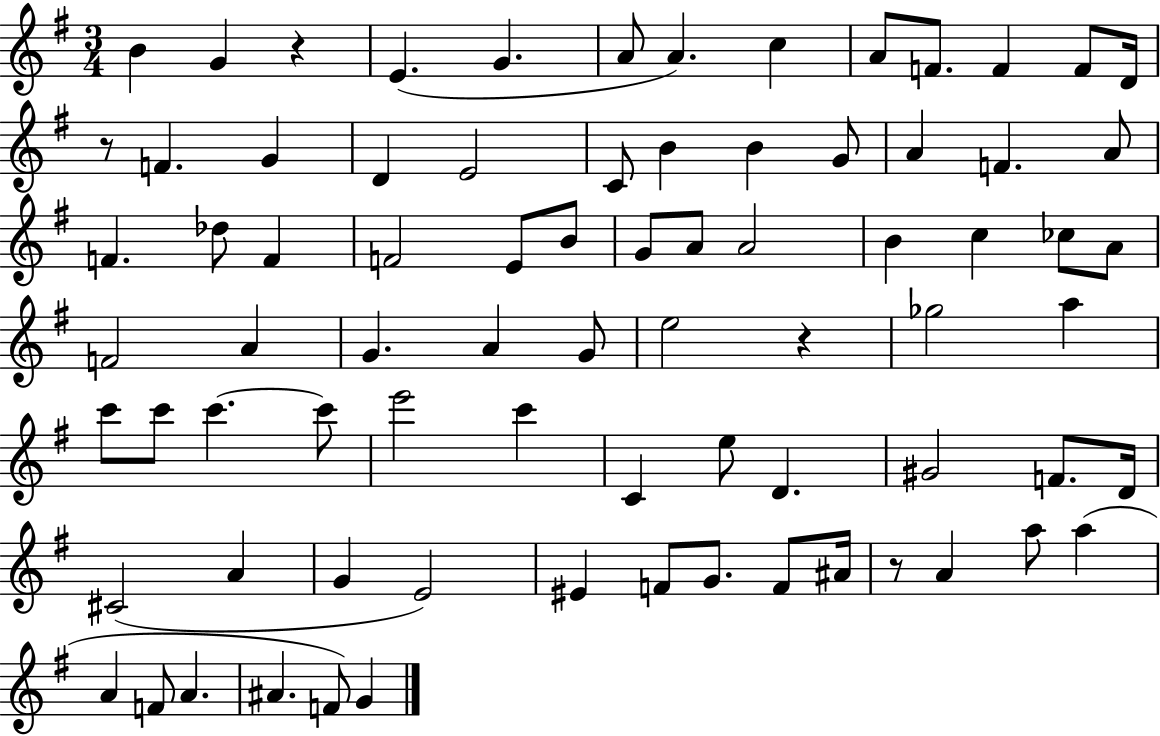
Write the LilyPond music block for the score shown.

{
  \clef treble
  \numericTimeSignature
  \time 3/4
  \key g \major
  b'4 g'4 r4 | e'4.( g'4. | a'8 a'4.) c''4 | a'8 f'8. f'4 f'8 d'16 | \break r8 f'4. g'4 | d'4 e'2 | c'8 b'4 b'4 g'8 | a'4 f'4. a'8 | \break f'4. des''8 f'4 | f'2 e'8 b'8 | g'8 a'8 a'2 | b'4 c''4 ces''8 a'8 | \break f'2 a'4 | g'4. a'4 g'8 | e''2 r4 | ges''2 a''4 | \break c'''8 c'''8 c'''4.~ c'''8 | e'''2 c'''4 | c'4 e''8 d'4. | gis'2 f'8. d'16 | \break cis'2( a'4 | g'4 e'2) | eis'4 f'8 g'8. f'8 ais'16 | r8 a'4 a''8 a''4( | \break a'4 f'8 a'4. | ais'4. f'8) g'4 | \bar "|."
}